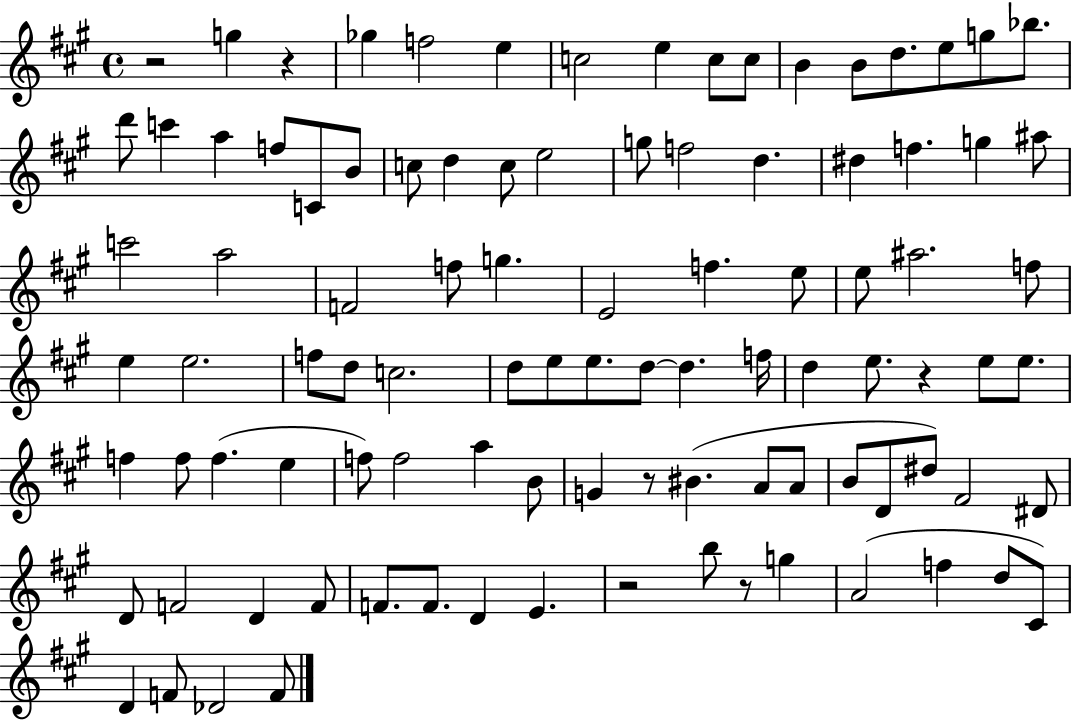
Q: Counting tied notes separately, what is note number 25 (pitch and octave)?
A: G5